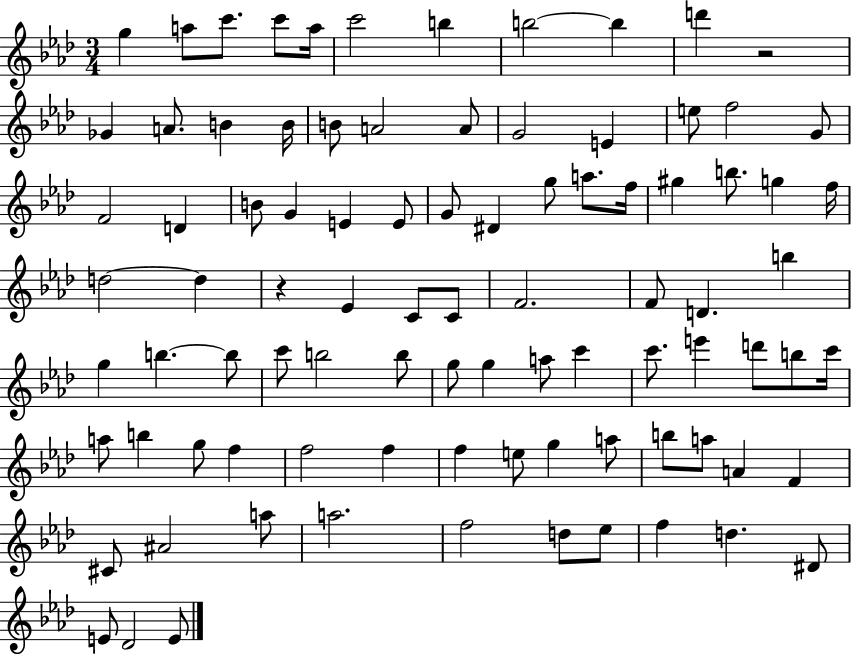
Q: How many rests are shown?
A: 2